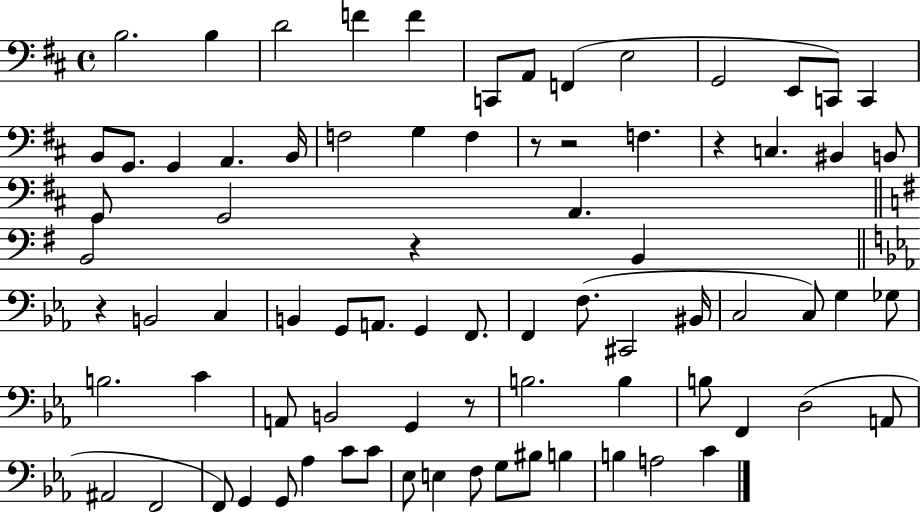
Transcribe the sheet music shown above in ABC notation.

X:1
T:
M:C
L:1/8
K:D clef=bass
B,6 B,2 | D4 =F2 =F2 | =C,, A,, (=F,,2 E,4 | G,,4 E,, =C,,) =C,,2 |
B,, G,,3/2 G,,2 A,,3 B,,/2 | =F,4 G,2 =F,2 | z z4 =F,3 | z2 =C,3 ^B,,2 =B,, |
G,, G,,4 A,,3 ||
K:G clef=bass
B,,4 z2 B,,2 ||
K:Cm clef=bass
z2 =B,,4 C,2 | =B,,2 G,, =A,,3/2 G,,2 F,,3/2 | F,,2 (F,3/2 ^C,,4 ^B,,/2 | C,4 C,) G,2 _G, |
=B,6 C2 | =A,, =B,,4 G,,2 z | =B,6 =B,2 | =B, F,,2 (D,4 =A,, |
^A,,4 F,,4 | F,,) G,,2 G,, A,2 C C | E, =E,2 F, G, ^B, =B,2 | =B,2 =A,4 C2 |]